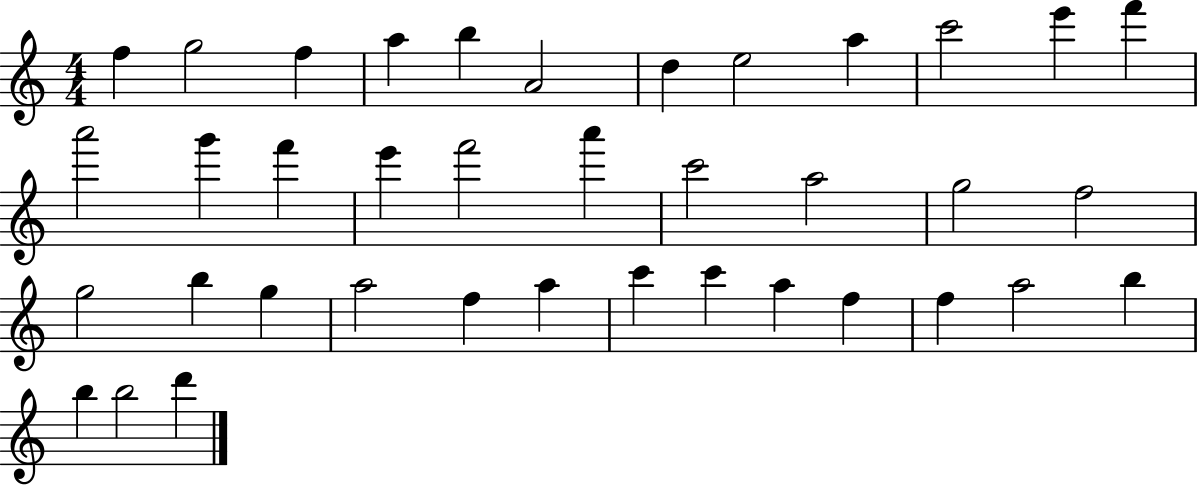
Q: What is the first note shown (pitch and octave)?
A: F5